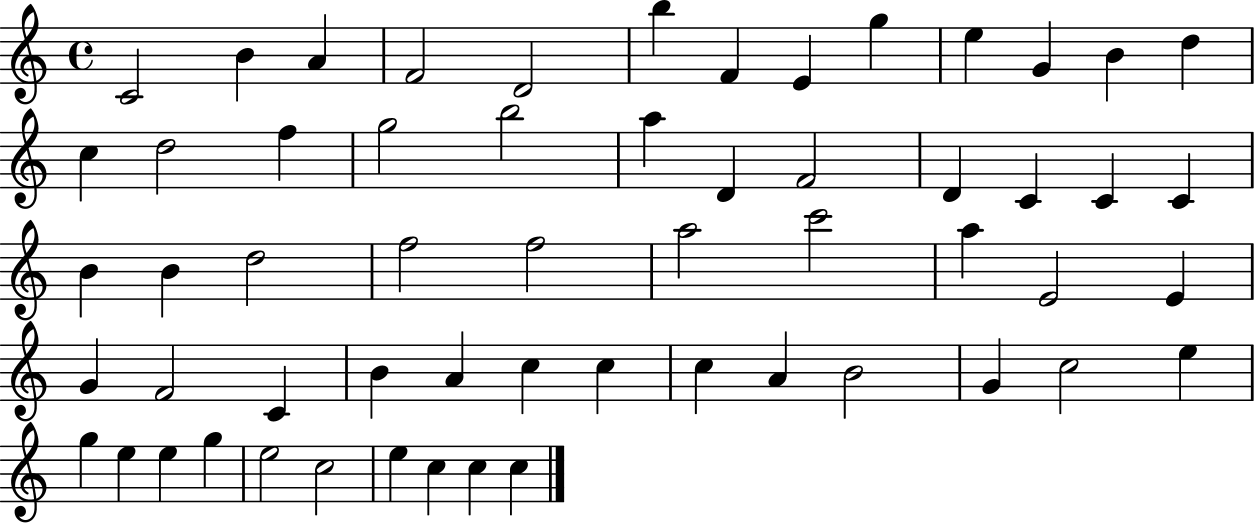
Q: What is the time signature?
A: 4/4